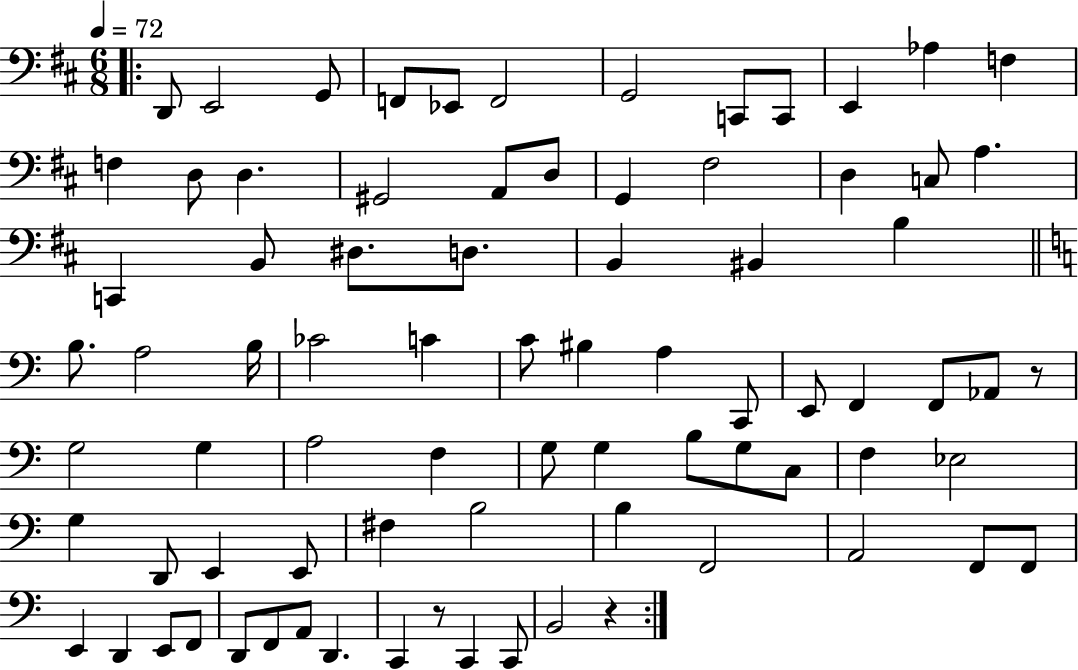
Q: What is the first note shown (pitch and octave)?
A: D2